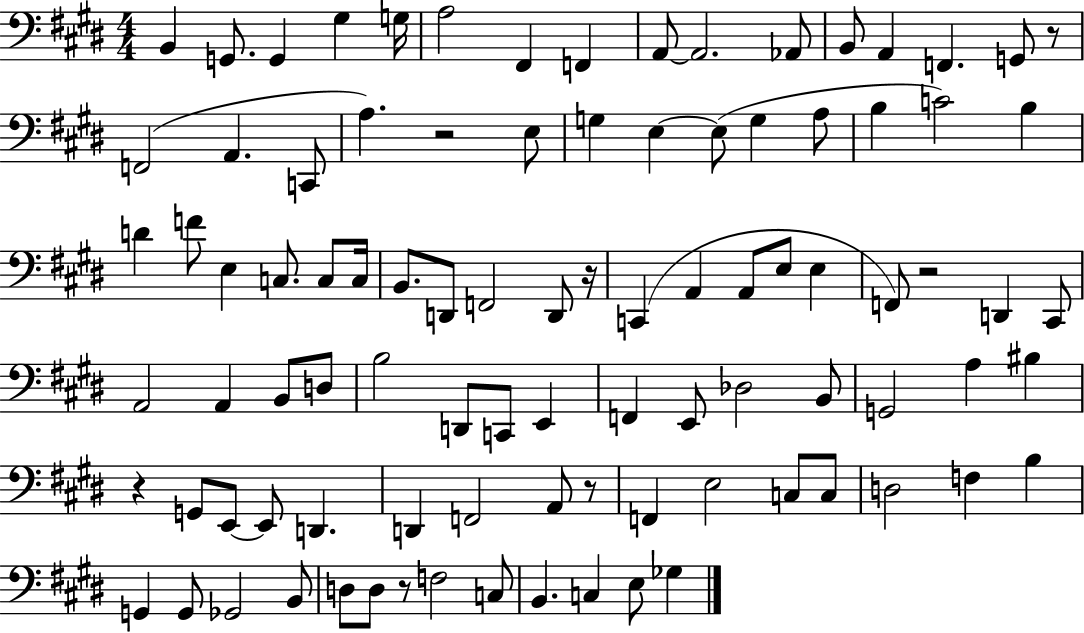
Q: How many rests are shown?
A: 7